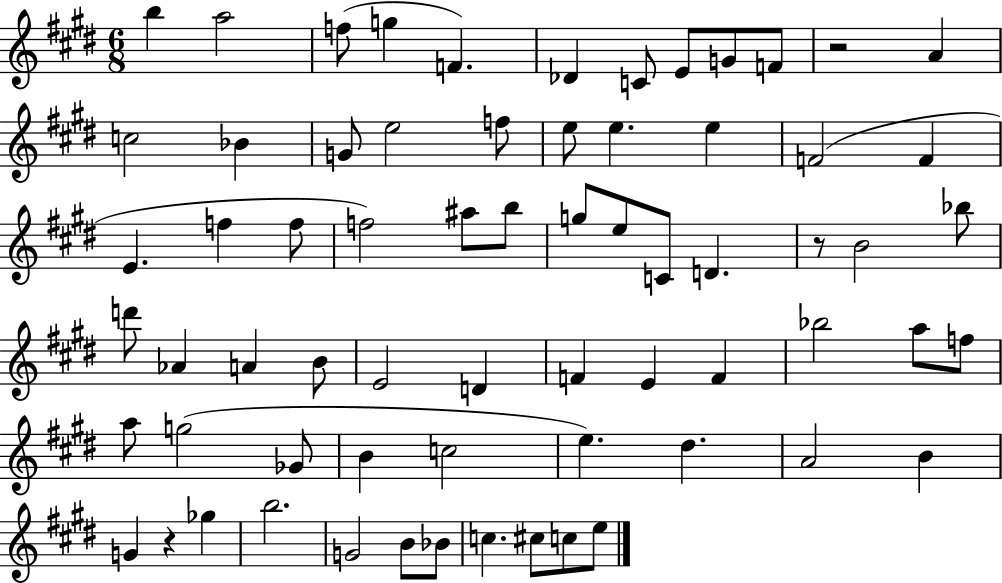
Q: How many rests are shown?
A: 3